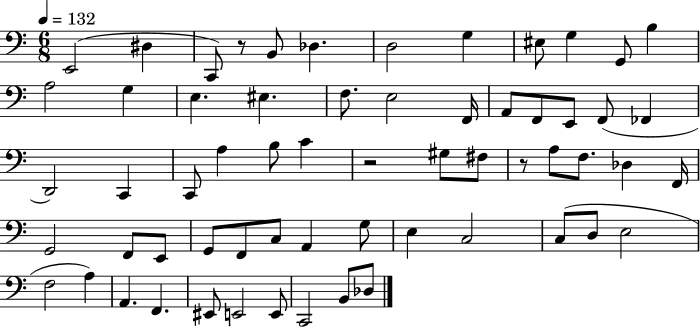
E2/h D#3/q C2/e R/e B2/e Db3/q. D3/h G3/q E#3/e G3/q G2/e B3/q A3/h G3/q E3/q. E#3/q. F3/e. E3/h F2/s A2/e F2/e E2/e F2/e Fb2/q D2/h C2/q C2/e A3/q B3/e C4/q R/h G#3/e F#3/e R/e A3/e F3/e. Db3/q F2/s G2/h F2/e E2/e G2/e F2/e C3/e A2/q G3/e E3/q C3/h C3/e D3/e E3/h F3/h A3/q A2/q. F2/q. E#2/e E2/h E2/e C2/h B2/e Db3/e